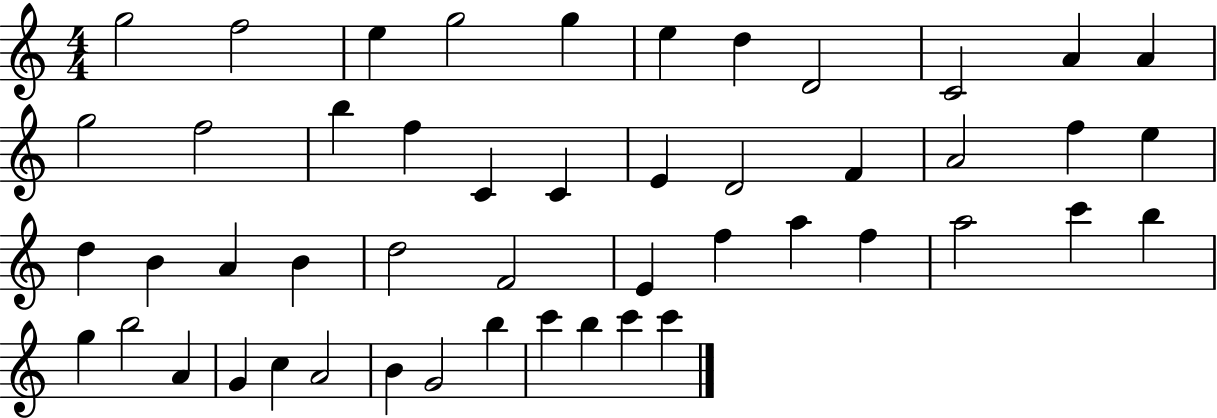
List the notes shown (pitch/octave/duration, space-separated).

G5/h F5/h E5/q G5/h G5/q E5/q D5/q D4/h C4/h A4/q A4/q G5/h F5/h B5/q F5/q C4/q C4/q E4/q D4/h F4/q A4/h F5/q E5/q D5/q B4/q A4/q B4/q D5/h F4/h E4/q F5/q A5/q F5/q A5/h C6/q B5/q G5/q B5/h A4/q G4/q C5/q A4/h B4/q G4/h B5/q C6/q B5/q C6/q C6/q